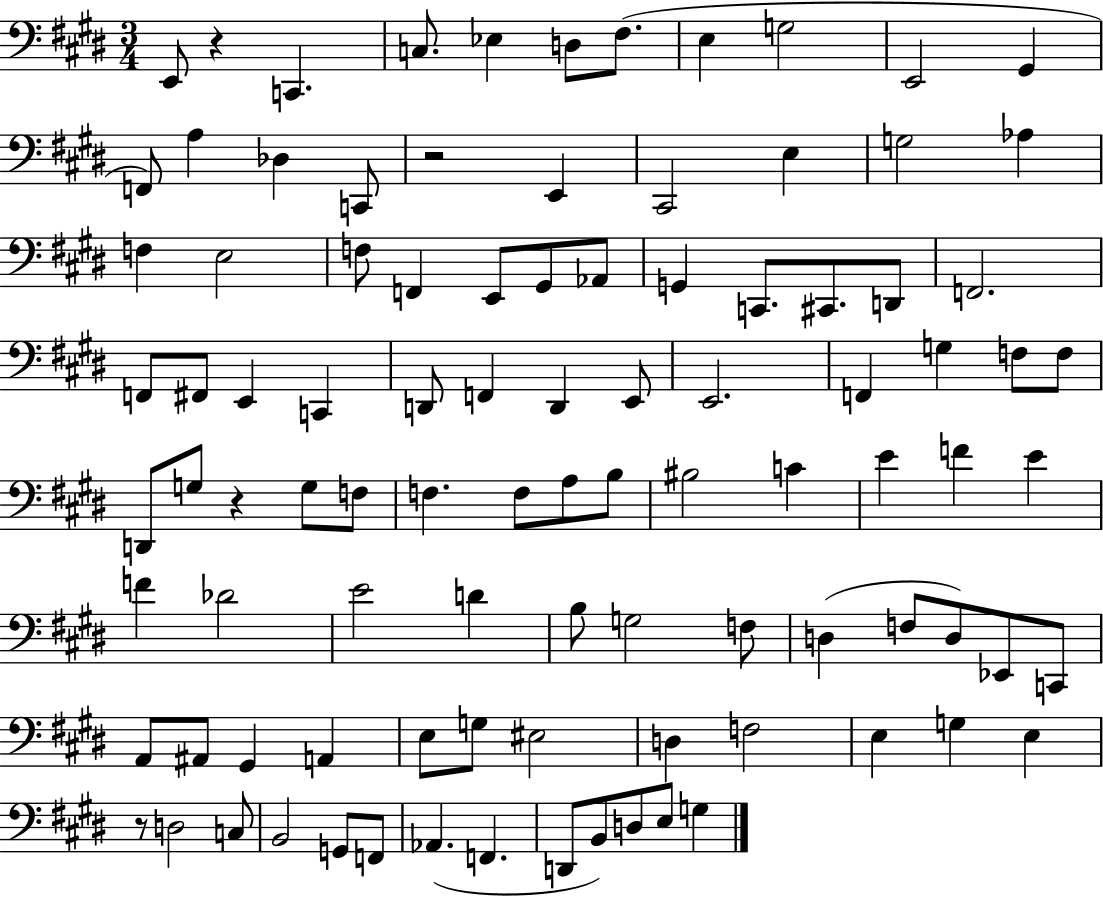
{
  \clef bass
  \numericTimeSignature
  \time 3/4
  \key e \major
  e,8 r4 c,4. | c8. ees4 d8 fis8.( | e4 g2 | e,2 gis,4 | \break f,8) a4 des4 c,8 | r2 e,4 | cis,2 e4 | g2 aes4 | \break f4 e2 | f8 f,4 e,8 gis,8 aes,8 | g,4 c,8. cis,8. d,8 | f,2. | \break f,8 fis,8 e,4 c,4 | d,8 f,4 d,4 e,8 | e,2. | f,4 g4 f8 f8 | \break d,8 g8 r4 g8 f8 | f4. f8 a8 b8 | bis2 c'4 | e'4 f'4 e'4 | \break f'4 des'2 | e'2 d'4 | b8 g2 f8 | d4( f8 d8) ees,8 c,8 | \break a,8 ais,8 gis,4 a,4 | e8 g8 eis2 | d4 f2 | e4 g4 e4 | \break r8 d2 c8 | b,2 g,8 f,8 | aes,4.( f,4. | d,8 b,8) d8 e8 g4 | \break \bar "|."
}